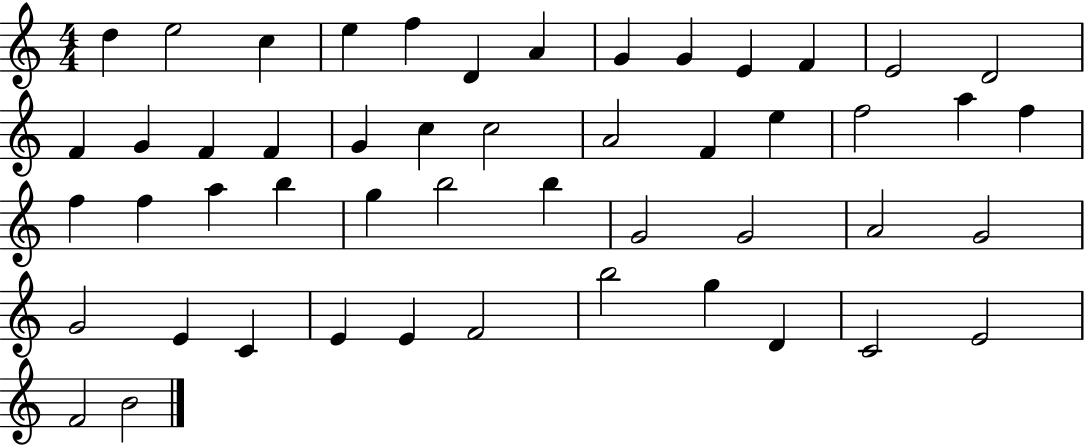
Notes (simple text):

D5/q E5/h C5/q E5/q F5/q D4/q A4/q G4/q G4/q E4/q F4/q E4/h D4/h F4/q G4/q F4/q F4/q G4/q C5/q C5/h A4/h F4/q E5/q F5/h A5/q F5/q F5/q F5/q A5/q B5/q G5/q B5/h B5/q G4/h G4/h A4/h G4/h G4/h E4/q C4/q E4/q E4/q F4/h B5/h G5/q D4/q C4/h E4/h F4/h B4/h